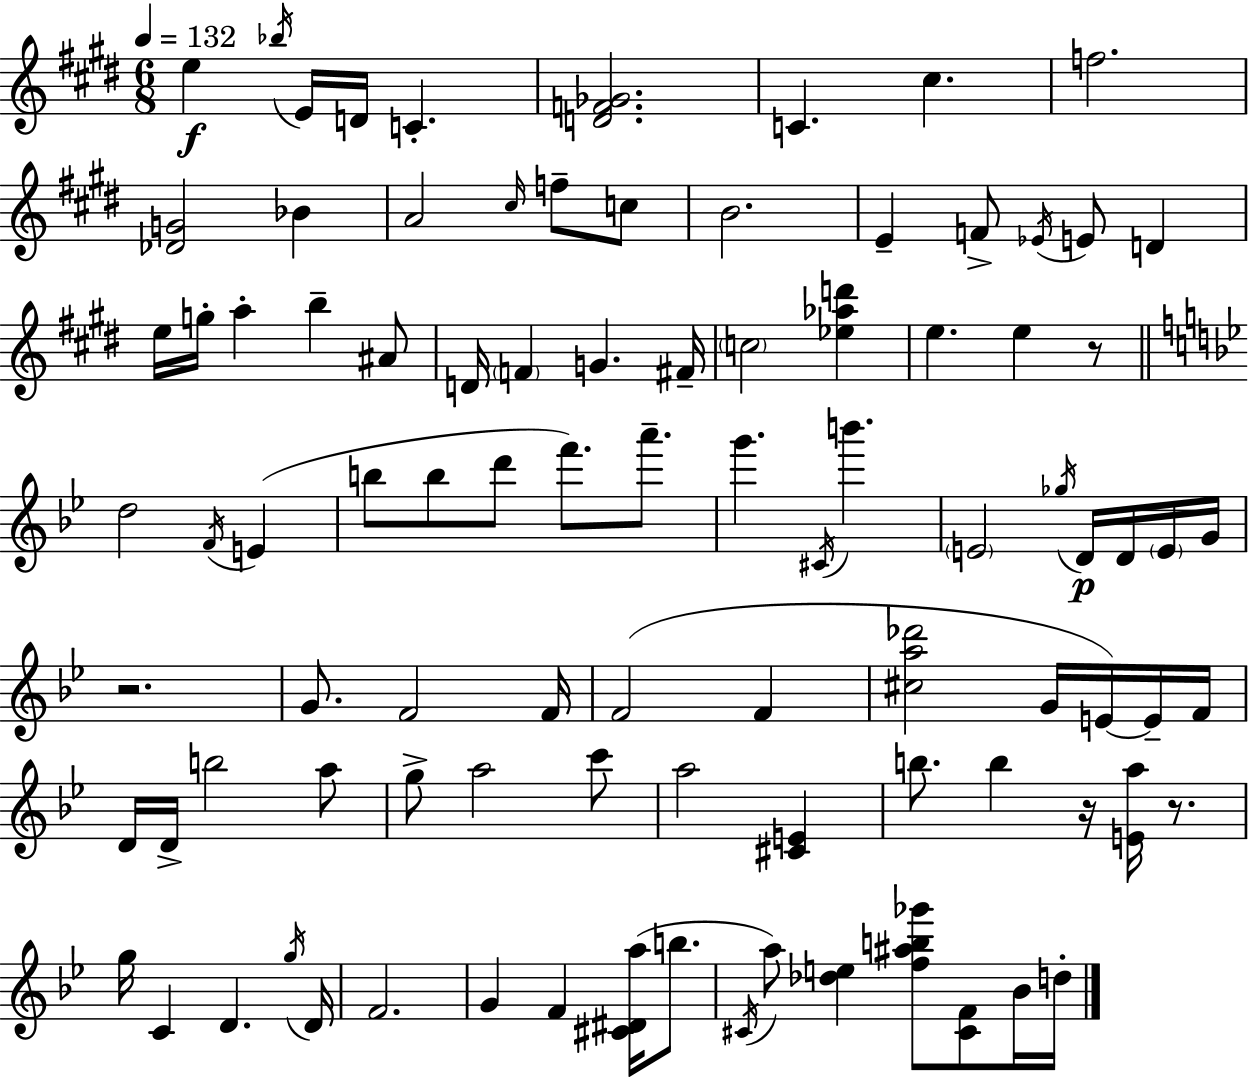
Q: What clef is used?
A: treble